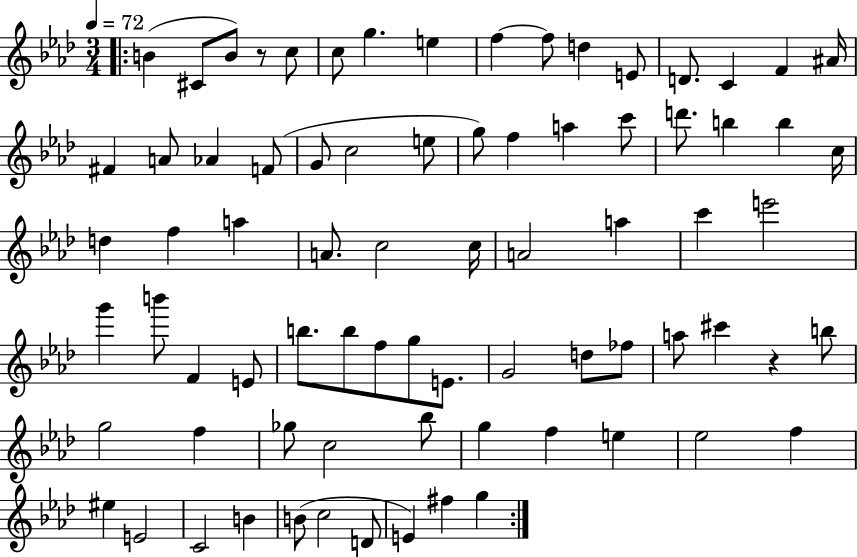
B4/q C#4/e B4/e R/e C5/e C5/e G5/q. E5/q F5/q F5/e D5/q E4/e D4/e. C4/q F4/q A#4/s F#4/q A4/e Ab4/q F4/e G4/e C5/h E5/e G5/e F5/q A5/q C6/e D6/e. B5/q B5/q C5/s D5/q F5/q A5/q A4/e. C5/h C5/s A4/h A5/q C6/q E6/h G6/q B6/e F4/q E4/e B5/e. B5/e F5/e G5/e E4/e. G4/h D5/e Fb5/e A5/e C#6/q R/q B5/e G5/h F5/q Gb5/e C5/h Bb5/e G5/q F5/q E5/q Eb5/h F5/q E#5/q E4/h C4/h B4/q B4/e C5/h D4/e E4/q F#5/q G5/q